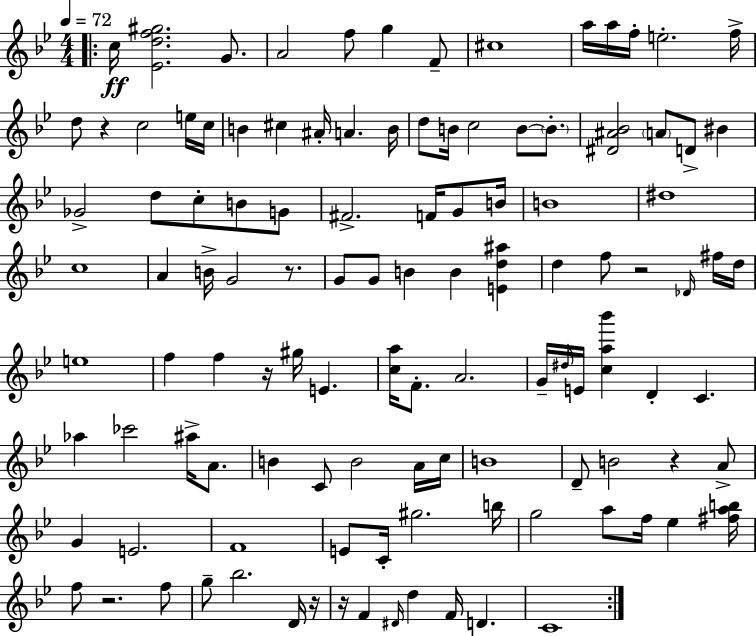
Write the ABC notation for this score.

X:1
T:
M:4/4
L:1/8
Q:1/4=72
K:Bb
|: !ff!c/2 [Edf^g]6 =G3/2 | A4 f g2 !tenuto!F | ^c8 | a/2 a/2 .f/2 .=e6 !accent!f/2 |
d z2 c4 =e/2 c/2 | =B2 ^c2 .^A/2 =A3 =B/2 | d =B/2 c4 =B- .=B3/2 | [^D^AB]4 =A !accent!=D ^B2 |
!accent!_G4 d .c =B =G | !accent!^F6 =F/2 G =B/2 | =B8 | ^d8 |
c8 | A2 !accent!=B/2 G4 z3/2 | G G =B2 =B2 [=Ed^a]2 | d2 f z4 {_D/2} ^f/2 =d/2 |
=e8 | f2 f2 z/2 ^g/2 =E3 | [ca]/2 .F3/2 A6 | !tenuto!G/2 {^d/2} =E/2 [cab']2 .=D2 C3 |
_a2 _c'4 !accent!^a/2 =A3/2 | =B2 C =B4 A/2 c/2 | =B8 | !tenuto!D =B4 z2 !accent!A |
G2 =E6 | F8 | =E .C/2 ^g6 =b/2 | g4 a f/2 e2 [^fa=b]/2 |
f z6 f | !tenuto!g b6 D/2 z/2 | z/2 F2 {^D/2} =d2 F/2 =D3 | C8 :|